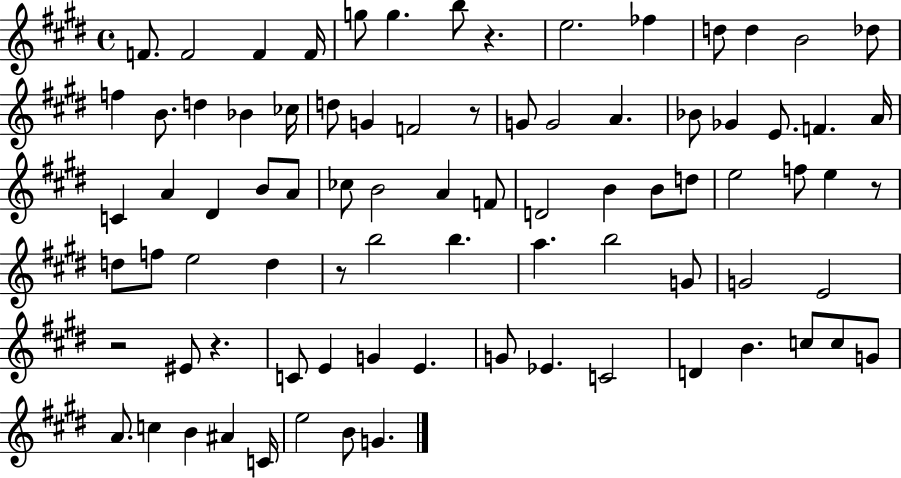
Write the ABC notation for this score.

X:1
T:
M:C
L:1/8
K:E
=F3/2 =F4 =F2 =F/2 | =g =g3 b z3 | e6 _f2 | =d =d2 B4 _d |
=f2 B3/2 =d2 _B2 _c/2 | =d =G2 =F4 z | =G =G4 A3 | _B _G2 E3/2 =F3 A/2 |
=C2 A2 D2 B A | _c B4 A2 =F | =D4 B2 B =d | e4 =f e2 z |
=d =f e4 =d2 | z b4 b3 | a3 b4 =G | =G4 E4 |
z4 ^E z3 | =C E2 =G2 E3 | =G _E3 =C4 | =D2 B3 =c =c =G |
A3/2 =c2 B2 ^A2 =C/2 | e4 B =G3 |]